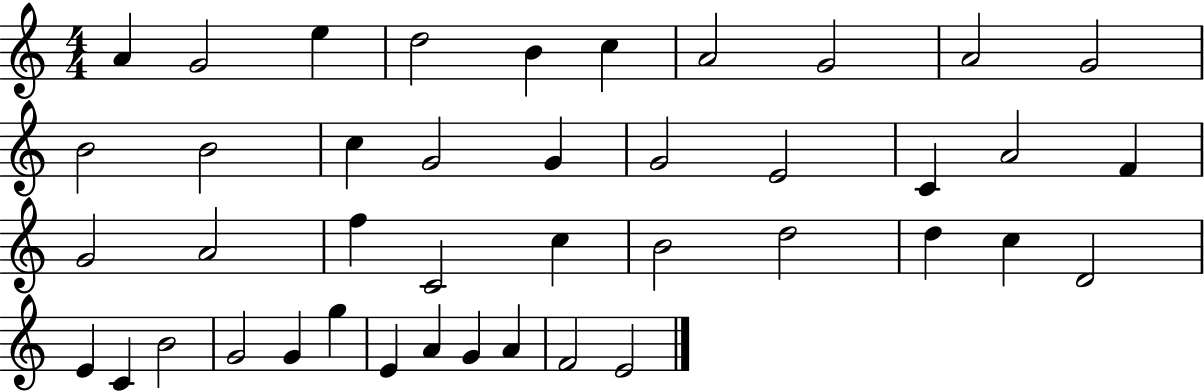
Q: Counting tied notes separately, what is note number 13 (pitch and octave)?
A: C5